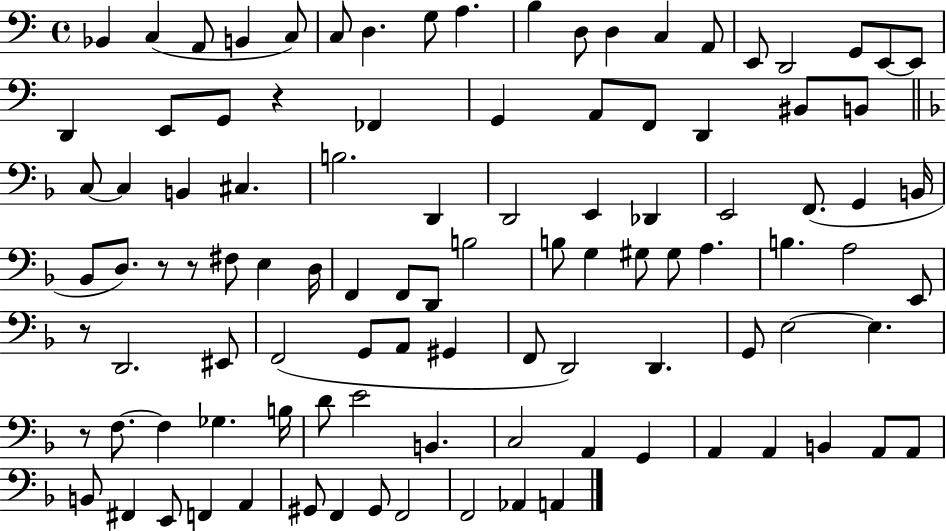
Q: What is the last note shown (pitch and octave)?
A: A2